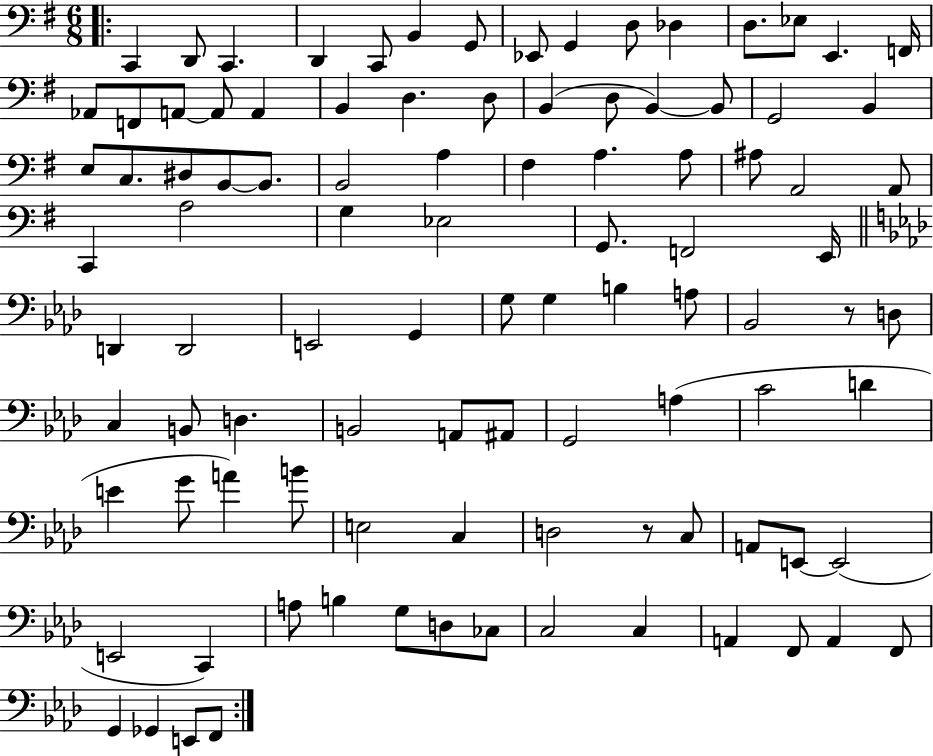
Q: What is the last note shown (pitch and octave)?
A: F2